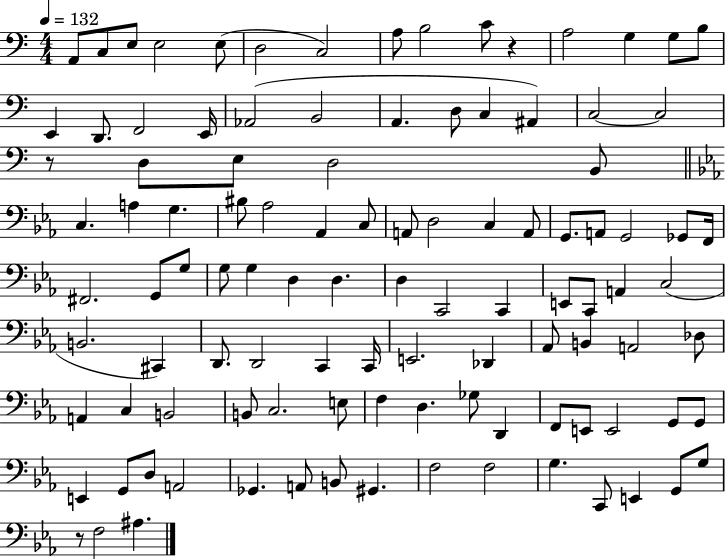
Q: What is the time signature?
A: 4/4